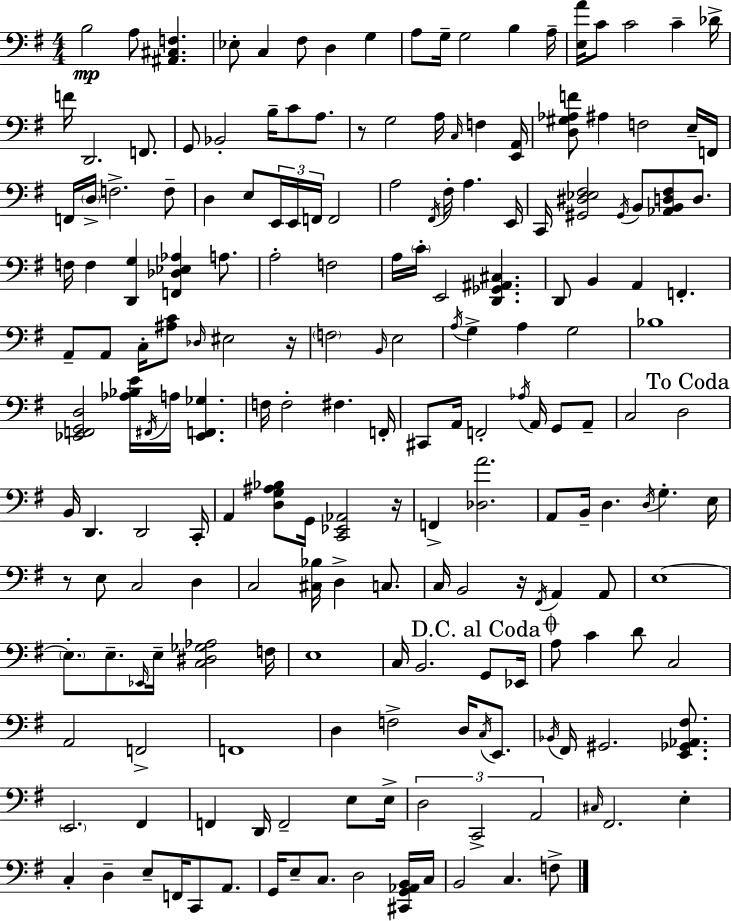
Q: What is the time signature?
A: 4/4